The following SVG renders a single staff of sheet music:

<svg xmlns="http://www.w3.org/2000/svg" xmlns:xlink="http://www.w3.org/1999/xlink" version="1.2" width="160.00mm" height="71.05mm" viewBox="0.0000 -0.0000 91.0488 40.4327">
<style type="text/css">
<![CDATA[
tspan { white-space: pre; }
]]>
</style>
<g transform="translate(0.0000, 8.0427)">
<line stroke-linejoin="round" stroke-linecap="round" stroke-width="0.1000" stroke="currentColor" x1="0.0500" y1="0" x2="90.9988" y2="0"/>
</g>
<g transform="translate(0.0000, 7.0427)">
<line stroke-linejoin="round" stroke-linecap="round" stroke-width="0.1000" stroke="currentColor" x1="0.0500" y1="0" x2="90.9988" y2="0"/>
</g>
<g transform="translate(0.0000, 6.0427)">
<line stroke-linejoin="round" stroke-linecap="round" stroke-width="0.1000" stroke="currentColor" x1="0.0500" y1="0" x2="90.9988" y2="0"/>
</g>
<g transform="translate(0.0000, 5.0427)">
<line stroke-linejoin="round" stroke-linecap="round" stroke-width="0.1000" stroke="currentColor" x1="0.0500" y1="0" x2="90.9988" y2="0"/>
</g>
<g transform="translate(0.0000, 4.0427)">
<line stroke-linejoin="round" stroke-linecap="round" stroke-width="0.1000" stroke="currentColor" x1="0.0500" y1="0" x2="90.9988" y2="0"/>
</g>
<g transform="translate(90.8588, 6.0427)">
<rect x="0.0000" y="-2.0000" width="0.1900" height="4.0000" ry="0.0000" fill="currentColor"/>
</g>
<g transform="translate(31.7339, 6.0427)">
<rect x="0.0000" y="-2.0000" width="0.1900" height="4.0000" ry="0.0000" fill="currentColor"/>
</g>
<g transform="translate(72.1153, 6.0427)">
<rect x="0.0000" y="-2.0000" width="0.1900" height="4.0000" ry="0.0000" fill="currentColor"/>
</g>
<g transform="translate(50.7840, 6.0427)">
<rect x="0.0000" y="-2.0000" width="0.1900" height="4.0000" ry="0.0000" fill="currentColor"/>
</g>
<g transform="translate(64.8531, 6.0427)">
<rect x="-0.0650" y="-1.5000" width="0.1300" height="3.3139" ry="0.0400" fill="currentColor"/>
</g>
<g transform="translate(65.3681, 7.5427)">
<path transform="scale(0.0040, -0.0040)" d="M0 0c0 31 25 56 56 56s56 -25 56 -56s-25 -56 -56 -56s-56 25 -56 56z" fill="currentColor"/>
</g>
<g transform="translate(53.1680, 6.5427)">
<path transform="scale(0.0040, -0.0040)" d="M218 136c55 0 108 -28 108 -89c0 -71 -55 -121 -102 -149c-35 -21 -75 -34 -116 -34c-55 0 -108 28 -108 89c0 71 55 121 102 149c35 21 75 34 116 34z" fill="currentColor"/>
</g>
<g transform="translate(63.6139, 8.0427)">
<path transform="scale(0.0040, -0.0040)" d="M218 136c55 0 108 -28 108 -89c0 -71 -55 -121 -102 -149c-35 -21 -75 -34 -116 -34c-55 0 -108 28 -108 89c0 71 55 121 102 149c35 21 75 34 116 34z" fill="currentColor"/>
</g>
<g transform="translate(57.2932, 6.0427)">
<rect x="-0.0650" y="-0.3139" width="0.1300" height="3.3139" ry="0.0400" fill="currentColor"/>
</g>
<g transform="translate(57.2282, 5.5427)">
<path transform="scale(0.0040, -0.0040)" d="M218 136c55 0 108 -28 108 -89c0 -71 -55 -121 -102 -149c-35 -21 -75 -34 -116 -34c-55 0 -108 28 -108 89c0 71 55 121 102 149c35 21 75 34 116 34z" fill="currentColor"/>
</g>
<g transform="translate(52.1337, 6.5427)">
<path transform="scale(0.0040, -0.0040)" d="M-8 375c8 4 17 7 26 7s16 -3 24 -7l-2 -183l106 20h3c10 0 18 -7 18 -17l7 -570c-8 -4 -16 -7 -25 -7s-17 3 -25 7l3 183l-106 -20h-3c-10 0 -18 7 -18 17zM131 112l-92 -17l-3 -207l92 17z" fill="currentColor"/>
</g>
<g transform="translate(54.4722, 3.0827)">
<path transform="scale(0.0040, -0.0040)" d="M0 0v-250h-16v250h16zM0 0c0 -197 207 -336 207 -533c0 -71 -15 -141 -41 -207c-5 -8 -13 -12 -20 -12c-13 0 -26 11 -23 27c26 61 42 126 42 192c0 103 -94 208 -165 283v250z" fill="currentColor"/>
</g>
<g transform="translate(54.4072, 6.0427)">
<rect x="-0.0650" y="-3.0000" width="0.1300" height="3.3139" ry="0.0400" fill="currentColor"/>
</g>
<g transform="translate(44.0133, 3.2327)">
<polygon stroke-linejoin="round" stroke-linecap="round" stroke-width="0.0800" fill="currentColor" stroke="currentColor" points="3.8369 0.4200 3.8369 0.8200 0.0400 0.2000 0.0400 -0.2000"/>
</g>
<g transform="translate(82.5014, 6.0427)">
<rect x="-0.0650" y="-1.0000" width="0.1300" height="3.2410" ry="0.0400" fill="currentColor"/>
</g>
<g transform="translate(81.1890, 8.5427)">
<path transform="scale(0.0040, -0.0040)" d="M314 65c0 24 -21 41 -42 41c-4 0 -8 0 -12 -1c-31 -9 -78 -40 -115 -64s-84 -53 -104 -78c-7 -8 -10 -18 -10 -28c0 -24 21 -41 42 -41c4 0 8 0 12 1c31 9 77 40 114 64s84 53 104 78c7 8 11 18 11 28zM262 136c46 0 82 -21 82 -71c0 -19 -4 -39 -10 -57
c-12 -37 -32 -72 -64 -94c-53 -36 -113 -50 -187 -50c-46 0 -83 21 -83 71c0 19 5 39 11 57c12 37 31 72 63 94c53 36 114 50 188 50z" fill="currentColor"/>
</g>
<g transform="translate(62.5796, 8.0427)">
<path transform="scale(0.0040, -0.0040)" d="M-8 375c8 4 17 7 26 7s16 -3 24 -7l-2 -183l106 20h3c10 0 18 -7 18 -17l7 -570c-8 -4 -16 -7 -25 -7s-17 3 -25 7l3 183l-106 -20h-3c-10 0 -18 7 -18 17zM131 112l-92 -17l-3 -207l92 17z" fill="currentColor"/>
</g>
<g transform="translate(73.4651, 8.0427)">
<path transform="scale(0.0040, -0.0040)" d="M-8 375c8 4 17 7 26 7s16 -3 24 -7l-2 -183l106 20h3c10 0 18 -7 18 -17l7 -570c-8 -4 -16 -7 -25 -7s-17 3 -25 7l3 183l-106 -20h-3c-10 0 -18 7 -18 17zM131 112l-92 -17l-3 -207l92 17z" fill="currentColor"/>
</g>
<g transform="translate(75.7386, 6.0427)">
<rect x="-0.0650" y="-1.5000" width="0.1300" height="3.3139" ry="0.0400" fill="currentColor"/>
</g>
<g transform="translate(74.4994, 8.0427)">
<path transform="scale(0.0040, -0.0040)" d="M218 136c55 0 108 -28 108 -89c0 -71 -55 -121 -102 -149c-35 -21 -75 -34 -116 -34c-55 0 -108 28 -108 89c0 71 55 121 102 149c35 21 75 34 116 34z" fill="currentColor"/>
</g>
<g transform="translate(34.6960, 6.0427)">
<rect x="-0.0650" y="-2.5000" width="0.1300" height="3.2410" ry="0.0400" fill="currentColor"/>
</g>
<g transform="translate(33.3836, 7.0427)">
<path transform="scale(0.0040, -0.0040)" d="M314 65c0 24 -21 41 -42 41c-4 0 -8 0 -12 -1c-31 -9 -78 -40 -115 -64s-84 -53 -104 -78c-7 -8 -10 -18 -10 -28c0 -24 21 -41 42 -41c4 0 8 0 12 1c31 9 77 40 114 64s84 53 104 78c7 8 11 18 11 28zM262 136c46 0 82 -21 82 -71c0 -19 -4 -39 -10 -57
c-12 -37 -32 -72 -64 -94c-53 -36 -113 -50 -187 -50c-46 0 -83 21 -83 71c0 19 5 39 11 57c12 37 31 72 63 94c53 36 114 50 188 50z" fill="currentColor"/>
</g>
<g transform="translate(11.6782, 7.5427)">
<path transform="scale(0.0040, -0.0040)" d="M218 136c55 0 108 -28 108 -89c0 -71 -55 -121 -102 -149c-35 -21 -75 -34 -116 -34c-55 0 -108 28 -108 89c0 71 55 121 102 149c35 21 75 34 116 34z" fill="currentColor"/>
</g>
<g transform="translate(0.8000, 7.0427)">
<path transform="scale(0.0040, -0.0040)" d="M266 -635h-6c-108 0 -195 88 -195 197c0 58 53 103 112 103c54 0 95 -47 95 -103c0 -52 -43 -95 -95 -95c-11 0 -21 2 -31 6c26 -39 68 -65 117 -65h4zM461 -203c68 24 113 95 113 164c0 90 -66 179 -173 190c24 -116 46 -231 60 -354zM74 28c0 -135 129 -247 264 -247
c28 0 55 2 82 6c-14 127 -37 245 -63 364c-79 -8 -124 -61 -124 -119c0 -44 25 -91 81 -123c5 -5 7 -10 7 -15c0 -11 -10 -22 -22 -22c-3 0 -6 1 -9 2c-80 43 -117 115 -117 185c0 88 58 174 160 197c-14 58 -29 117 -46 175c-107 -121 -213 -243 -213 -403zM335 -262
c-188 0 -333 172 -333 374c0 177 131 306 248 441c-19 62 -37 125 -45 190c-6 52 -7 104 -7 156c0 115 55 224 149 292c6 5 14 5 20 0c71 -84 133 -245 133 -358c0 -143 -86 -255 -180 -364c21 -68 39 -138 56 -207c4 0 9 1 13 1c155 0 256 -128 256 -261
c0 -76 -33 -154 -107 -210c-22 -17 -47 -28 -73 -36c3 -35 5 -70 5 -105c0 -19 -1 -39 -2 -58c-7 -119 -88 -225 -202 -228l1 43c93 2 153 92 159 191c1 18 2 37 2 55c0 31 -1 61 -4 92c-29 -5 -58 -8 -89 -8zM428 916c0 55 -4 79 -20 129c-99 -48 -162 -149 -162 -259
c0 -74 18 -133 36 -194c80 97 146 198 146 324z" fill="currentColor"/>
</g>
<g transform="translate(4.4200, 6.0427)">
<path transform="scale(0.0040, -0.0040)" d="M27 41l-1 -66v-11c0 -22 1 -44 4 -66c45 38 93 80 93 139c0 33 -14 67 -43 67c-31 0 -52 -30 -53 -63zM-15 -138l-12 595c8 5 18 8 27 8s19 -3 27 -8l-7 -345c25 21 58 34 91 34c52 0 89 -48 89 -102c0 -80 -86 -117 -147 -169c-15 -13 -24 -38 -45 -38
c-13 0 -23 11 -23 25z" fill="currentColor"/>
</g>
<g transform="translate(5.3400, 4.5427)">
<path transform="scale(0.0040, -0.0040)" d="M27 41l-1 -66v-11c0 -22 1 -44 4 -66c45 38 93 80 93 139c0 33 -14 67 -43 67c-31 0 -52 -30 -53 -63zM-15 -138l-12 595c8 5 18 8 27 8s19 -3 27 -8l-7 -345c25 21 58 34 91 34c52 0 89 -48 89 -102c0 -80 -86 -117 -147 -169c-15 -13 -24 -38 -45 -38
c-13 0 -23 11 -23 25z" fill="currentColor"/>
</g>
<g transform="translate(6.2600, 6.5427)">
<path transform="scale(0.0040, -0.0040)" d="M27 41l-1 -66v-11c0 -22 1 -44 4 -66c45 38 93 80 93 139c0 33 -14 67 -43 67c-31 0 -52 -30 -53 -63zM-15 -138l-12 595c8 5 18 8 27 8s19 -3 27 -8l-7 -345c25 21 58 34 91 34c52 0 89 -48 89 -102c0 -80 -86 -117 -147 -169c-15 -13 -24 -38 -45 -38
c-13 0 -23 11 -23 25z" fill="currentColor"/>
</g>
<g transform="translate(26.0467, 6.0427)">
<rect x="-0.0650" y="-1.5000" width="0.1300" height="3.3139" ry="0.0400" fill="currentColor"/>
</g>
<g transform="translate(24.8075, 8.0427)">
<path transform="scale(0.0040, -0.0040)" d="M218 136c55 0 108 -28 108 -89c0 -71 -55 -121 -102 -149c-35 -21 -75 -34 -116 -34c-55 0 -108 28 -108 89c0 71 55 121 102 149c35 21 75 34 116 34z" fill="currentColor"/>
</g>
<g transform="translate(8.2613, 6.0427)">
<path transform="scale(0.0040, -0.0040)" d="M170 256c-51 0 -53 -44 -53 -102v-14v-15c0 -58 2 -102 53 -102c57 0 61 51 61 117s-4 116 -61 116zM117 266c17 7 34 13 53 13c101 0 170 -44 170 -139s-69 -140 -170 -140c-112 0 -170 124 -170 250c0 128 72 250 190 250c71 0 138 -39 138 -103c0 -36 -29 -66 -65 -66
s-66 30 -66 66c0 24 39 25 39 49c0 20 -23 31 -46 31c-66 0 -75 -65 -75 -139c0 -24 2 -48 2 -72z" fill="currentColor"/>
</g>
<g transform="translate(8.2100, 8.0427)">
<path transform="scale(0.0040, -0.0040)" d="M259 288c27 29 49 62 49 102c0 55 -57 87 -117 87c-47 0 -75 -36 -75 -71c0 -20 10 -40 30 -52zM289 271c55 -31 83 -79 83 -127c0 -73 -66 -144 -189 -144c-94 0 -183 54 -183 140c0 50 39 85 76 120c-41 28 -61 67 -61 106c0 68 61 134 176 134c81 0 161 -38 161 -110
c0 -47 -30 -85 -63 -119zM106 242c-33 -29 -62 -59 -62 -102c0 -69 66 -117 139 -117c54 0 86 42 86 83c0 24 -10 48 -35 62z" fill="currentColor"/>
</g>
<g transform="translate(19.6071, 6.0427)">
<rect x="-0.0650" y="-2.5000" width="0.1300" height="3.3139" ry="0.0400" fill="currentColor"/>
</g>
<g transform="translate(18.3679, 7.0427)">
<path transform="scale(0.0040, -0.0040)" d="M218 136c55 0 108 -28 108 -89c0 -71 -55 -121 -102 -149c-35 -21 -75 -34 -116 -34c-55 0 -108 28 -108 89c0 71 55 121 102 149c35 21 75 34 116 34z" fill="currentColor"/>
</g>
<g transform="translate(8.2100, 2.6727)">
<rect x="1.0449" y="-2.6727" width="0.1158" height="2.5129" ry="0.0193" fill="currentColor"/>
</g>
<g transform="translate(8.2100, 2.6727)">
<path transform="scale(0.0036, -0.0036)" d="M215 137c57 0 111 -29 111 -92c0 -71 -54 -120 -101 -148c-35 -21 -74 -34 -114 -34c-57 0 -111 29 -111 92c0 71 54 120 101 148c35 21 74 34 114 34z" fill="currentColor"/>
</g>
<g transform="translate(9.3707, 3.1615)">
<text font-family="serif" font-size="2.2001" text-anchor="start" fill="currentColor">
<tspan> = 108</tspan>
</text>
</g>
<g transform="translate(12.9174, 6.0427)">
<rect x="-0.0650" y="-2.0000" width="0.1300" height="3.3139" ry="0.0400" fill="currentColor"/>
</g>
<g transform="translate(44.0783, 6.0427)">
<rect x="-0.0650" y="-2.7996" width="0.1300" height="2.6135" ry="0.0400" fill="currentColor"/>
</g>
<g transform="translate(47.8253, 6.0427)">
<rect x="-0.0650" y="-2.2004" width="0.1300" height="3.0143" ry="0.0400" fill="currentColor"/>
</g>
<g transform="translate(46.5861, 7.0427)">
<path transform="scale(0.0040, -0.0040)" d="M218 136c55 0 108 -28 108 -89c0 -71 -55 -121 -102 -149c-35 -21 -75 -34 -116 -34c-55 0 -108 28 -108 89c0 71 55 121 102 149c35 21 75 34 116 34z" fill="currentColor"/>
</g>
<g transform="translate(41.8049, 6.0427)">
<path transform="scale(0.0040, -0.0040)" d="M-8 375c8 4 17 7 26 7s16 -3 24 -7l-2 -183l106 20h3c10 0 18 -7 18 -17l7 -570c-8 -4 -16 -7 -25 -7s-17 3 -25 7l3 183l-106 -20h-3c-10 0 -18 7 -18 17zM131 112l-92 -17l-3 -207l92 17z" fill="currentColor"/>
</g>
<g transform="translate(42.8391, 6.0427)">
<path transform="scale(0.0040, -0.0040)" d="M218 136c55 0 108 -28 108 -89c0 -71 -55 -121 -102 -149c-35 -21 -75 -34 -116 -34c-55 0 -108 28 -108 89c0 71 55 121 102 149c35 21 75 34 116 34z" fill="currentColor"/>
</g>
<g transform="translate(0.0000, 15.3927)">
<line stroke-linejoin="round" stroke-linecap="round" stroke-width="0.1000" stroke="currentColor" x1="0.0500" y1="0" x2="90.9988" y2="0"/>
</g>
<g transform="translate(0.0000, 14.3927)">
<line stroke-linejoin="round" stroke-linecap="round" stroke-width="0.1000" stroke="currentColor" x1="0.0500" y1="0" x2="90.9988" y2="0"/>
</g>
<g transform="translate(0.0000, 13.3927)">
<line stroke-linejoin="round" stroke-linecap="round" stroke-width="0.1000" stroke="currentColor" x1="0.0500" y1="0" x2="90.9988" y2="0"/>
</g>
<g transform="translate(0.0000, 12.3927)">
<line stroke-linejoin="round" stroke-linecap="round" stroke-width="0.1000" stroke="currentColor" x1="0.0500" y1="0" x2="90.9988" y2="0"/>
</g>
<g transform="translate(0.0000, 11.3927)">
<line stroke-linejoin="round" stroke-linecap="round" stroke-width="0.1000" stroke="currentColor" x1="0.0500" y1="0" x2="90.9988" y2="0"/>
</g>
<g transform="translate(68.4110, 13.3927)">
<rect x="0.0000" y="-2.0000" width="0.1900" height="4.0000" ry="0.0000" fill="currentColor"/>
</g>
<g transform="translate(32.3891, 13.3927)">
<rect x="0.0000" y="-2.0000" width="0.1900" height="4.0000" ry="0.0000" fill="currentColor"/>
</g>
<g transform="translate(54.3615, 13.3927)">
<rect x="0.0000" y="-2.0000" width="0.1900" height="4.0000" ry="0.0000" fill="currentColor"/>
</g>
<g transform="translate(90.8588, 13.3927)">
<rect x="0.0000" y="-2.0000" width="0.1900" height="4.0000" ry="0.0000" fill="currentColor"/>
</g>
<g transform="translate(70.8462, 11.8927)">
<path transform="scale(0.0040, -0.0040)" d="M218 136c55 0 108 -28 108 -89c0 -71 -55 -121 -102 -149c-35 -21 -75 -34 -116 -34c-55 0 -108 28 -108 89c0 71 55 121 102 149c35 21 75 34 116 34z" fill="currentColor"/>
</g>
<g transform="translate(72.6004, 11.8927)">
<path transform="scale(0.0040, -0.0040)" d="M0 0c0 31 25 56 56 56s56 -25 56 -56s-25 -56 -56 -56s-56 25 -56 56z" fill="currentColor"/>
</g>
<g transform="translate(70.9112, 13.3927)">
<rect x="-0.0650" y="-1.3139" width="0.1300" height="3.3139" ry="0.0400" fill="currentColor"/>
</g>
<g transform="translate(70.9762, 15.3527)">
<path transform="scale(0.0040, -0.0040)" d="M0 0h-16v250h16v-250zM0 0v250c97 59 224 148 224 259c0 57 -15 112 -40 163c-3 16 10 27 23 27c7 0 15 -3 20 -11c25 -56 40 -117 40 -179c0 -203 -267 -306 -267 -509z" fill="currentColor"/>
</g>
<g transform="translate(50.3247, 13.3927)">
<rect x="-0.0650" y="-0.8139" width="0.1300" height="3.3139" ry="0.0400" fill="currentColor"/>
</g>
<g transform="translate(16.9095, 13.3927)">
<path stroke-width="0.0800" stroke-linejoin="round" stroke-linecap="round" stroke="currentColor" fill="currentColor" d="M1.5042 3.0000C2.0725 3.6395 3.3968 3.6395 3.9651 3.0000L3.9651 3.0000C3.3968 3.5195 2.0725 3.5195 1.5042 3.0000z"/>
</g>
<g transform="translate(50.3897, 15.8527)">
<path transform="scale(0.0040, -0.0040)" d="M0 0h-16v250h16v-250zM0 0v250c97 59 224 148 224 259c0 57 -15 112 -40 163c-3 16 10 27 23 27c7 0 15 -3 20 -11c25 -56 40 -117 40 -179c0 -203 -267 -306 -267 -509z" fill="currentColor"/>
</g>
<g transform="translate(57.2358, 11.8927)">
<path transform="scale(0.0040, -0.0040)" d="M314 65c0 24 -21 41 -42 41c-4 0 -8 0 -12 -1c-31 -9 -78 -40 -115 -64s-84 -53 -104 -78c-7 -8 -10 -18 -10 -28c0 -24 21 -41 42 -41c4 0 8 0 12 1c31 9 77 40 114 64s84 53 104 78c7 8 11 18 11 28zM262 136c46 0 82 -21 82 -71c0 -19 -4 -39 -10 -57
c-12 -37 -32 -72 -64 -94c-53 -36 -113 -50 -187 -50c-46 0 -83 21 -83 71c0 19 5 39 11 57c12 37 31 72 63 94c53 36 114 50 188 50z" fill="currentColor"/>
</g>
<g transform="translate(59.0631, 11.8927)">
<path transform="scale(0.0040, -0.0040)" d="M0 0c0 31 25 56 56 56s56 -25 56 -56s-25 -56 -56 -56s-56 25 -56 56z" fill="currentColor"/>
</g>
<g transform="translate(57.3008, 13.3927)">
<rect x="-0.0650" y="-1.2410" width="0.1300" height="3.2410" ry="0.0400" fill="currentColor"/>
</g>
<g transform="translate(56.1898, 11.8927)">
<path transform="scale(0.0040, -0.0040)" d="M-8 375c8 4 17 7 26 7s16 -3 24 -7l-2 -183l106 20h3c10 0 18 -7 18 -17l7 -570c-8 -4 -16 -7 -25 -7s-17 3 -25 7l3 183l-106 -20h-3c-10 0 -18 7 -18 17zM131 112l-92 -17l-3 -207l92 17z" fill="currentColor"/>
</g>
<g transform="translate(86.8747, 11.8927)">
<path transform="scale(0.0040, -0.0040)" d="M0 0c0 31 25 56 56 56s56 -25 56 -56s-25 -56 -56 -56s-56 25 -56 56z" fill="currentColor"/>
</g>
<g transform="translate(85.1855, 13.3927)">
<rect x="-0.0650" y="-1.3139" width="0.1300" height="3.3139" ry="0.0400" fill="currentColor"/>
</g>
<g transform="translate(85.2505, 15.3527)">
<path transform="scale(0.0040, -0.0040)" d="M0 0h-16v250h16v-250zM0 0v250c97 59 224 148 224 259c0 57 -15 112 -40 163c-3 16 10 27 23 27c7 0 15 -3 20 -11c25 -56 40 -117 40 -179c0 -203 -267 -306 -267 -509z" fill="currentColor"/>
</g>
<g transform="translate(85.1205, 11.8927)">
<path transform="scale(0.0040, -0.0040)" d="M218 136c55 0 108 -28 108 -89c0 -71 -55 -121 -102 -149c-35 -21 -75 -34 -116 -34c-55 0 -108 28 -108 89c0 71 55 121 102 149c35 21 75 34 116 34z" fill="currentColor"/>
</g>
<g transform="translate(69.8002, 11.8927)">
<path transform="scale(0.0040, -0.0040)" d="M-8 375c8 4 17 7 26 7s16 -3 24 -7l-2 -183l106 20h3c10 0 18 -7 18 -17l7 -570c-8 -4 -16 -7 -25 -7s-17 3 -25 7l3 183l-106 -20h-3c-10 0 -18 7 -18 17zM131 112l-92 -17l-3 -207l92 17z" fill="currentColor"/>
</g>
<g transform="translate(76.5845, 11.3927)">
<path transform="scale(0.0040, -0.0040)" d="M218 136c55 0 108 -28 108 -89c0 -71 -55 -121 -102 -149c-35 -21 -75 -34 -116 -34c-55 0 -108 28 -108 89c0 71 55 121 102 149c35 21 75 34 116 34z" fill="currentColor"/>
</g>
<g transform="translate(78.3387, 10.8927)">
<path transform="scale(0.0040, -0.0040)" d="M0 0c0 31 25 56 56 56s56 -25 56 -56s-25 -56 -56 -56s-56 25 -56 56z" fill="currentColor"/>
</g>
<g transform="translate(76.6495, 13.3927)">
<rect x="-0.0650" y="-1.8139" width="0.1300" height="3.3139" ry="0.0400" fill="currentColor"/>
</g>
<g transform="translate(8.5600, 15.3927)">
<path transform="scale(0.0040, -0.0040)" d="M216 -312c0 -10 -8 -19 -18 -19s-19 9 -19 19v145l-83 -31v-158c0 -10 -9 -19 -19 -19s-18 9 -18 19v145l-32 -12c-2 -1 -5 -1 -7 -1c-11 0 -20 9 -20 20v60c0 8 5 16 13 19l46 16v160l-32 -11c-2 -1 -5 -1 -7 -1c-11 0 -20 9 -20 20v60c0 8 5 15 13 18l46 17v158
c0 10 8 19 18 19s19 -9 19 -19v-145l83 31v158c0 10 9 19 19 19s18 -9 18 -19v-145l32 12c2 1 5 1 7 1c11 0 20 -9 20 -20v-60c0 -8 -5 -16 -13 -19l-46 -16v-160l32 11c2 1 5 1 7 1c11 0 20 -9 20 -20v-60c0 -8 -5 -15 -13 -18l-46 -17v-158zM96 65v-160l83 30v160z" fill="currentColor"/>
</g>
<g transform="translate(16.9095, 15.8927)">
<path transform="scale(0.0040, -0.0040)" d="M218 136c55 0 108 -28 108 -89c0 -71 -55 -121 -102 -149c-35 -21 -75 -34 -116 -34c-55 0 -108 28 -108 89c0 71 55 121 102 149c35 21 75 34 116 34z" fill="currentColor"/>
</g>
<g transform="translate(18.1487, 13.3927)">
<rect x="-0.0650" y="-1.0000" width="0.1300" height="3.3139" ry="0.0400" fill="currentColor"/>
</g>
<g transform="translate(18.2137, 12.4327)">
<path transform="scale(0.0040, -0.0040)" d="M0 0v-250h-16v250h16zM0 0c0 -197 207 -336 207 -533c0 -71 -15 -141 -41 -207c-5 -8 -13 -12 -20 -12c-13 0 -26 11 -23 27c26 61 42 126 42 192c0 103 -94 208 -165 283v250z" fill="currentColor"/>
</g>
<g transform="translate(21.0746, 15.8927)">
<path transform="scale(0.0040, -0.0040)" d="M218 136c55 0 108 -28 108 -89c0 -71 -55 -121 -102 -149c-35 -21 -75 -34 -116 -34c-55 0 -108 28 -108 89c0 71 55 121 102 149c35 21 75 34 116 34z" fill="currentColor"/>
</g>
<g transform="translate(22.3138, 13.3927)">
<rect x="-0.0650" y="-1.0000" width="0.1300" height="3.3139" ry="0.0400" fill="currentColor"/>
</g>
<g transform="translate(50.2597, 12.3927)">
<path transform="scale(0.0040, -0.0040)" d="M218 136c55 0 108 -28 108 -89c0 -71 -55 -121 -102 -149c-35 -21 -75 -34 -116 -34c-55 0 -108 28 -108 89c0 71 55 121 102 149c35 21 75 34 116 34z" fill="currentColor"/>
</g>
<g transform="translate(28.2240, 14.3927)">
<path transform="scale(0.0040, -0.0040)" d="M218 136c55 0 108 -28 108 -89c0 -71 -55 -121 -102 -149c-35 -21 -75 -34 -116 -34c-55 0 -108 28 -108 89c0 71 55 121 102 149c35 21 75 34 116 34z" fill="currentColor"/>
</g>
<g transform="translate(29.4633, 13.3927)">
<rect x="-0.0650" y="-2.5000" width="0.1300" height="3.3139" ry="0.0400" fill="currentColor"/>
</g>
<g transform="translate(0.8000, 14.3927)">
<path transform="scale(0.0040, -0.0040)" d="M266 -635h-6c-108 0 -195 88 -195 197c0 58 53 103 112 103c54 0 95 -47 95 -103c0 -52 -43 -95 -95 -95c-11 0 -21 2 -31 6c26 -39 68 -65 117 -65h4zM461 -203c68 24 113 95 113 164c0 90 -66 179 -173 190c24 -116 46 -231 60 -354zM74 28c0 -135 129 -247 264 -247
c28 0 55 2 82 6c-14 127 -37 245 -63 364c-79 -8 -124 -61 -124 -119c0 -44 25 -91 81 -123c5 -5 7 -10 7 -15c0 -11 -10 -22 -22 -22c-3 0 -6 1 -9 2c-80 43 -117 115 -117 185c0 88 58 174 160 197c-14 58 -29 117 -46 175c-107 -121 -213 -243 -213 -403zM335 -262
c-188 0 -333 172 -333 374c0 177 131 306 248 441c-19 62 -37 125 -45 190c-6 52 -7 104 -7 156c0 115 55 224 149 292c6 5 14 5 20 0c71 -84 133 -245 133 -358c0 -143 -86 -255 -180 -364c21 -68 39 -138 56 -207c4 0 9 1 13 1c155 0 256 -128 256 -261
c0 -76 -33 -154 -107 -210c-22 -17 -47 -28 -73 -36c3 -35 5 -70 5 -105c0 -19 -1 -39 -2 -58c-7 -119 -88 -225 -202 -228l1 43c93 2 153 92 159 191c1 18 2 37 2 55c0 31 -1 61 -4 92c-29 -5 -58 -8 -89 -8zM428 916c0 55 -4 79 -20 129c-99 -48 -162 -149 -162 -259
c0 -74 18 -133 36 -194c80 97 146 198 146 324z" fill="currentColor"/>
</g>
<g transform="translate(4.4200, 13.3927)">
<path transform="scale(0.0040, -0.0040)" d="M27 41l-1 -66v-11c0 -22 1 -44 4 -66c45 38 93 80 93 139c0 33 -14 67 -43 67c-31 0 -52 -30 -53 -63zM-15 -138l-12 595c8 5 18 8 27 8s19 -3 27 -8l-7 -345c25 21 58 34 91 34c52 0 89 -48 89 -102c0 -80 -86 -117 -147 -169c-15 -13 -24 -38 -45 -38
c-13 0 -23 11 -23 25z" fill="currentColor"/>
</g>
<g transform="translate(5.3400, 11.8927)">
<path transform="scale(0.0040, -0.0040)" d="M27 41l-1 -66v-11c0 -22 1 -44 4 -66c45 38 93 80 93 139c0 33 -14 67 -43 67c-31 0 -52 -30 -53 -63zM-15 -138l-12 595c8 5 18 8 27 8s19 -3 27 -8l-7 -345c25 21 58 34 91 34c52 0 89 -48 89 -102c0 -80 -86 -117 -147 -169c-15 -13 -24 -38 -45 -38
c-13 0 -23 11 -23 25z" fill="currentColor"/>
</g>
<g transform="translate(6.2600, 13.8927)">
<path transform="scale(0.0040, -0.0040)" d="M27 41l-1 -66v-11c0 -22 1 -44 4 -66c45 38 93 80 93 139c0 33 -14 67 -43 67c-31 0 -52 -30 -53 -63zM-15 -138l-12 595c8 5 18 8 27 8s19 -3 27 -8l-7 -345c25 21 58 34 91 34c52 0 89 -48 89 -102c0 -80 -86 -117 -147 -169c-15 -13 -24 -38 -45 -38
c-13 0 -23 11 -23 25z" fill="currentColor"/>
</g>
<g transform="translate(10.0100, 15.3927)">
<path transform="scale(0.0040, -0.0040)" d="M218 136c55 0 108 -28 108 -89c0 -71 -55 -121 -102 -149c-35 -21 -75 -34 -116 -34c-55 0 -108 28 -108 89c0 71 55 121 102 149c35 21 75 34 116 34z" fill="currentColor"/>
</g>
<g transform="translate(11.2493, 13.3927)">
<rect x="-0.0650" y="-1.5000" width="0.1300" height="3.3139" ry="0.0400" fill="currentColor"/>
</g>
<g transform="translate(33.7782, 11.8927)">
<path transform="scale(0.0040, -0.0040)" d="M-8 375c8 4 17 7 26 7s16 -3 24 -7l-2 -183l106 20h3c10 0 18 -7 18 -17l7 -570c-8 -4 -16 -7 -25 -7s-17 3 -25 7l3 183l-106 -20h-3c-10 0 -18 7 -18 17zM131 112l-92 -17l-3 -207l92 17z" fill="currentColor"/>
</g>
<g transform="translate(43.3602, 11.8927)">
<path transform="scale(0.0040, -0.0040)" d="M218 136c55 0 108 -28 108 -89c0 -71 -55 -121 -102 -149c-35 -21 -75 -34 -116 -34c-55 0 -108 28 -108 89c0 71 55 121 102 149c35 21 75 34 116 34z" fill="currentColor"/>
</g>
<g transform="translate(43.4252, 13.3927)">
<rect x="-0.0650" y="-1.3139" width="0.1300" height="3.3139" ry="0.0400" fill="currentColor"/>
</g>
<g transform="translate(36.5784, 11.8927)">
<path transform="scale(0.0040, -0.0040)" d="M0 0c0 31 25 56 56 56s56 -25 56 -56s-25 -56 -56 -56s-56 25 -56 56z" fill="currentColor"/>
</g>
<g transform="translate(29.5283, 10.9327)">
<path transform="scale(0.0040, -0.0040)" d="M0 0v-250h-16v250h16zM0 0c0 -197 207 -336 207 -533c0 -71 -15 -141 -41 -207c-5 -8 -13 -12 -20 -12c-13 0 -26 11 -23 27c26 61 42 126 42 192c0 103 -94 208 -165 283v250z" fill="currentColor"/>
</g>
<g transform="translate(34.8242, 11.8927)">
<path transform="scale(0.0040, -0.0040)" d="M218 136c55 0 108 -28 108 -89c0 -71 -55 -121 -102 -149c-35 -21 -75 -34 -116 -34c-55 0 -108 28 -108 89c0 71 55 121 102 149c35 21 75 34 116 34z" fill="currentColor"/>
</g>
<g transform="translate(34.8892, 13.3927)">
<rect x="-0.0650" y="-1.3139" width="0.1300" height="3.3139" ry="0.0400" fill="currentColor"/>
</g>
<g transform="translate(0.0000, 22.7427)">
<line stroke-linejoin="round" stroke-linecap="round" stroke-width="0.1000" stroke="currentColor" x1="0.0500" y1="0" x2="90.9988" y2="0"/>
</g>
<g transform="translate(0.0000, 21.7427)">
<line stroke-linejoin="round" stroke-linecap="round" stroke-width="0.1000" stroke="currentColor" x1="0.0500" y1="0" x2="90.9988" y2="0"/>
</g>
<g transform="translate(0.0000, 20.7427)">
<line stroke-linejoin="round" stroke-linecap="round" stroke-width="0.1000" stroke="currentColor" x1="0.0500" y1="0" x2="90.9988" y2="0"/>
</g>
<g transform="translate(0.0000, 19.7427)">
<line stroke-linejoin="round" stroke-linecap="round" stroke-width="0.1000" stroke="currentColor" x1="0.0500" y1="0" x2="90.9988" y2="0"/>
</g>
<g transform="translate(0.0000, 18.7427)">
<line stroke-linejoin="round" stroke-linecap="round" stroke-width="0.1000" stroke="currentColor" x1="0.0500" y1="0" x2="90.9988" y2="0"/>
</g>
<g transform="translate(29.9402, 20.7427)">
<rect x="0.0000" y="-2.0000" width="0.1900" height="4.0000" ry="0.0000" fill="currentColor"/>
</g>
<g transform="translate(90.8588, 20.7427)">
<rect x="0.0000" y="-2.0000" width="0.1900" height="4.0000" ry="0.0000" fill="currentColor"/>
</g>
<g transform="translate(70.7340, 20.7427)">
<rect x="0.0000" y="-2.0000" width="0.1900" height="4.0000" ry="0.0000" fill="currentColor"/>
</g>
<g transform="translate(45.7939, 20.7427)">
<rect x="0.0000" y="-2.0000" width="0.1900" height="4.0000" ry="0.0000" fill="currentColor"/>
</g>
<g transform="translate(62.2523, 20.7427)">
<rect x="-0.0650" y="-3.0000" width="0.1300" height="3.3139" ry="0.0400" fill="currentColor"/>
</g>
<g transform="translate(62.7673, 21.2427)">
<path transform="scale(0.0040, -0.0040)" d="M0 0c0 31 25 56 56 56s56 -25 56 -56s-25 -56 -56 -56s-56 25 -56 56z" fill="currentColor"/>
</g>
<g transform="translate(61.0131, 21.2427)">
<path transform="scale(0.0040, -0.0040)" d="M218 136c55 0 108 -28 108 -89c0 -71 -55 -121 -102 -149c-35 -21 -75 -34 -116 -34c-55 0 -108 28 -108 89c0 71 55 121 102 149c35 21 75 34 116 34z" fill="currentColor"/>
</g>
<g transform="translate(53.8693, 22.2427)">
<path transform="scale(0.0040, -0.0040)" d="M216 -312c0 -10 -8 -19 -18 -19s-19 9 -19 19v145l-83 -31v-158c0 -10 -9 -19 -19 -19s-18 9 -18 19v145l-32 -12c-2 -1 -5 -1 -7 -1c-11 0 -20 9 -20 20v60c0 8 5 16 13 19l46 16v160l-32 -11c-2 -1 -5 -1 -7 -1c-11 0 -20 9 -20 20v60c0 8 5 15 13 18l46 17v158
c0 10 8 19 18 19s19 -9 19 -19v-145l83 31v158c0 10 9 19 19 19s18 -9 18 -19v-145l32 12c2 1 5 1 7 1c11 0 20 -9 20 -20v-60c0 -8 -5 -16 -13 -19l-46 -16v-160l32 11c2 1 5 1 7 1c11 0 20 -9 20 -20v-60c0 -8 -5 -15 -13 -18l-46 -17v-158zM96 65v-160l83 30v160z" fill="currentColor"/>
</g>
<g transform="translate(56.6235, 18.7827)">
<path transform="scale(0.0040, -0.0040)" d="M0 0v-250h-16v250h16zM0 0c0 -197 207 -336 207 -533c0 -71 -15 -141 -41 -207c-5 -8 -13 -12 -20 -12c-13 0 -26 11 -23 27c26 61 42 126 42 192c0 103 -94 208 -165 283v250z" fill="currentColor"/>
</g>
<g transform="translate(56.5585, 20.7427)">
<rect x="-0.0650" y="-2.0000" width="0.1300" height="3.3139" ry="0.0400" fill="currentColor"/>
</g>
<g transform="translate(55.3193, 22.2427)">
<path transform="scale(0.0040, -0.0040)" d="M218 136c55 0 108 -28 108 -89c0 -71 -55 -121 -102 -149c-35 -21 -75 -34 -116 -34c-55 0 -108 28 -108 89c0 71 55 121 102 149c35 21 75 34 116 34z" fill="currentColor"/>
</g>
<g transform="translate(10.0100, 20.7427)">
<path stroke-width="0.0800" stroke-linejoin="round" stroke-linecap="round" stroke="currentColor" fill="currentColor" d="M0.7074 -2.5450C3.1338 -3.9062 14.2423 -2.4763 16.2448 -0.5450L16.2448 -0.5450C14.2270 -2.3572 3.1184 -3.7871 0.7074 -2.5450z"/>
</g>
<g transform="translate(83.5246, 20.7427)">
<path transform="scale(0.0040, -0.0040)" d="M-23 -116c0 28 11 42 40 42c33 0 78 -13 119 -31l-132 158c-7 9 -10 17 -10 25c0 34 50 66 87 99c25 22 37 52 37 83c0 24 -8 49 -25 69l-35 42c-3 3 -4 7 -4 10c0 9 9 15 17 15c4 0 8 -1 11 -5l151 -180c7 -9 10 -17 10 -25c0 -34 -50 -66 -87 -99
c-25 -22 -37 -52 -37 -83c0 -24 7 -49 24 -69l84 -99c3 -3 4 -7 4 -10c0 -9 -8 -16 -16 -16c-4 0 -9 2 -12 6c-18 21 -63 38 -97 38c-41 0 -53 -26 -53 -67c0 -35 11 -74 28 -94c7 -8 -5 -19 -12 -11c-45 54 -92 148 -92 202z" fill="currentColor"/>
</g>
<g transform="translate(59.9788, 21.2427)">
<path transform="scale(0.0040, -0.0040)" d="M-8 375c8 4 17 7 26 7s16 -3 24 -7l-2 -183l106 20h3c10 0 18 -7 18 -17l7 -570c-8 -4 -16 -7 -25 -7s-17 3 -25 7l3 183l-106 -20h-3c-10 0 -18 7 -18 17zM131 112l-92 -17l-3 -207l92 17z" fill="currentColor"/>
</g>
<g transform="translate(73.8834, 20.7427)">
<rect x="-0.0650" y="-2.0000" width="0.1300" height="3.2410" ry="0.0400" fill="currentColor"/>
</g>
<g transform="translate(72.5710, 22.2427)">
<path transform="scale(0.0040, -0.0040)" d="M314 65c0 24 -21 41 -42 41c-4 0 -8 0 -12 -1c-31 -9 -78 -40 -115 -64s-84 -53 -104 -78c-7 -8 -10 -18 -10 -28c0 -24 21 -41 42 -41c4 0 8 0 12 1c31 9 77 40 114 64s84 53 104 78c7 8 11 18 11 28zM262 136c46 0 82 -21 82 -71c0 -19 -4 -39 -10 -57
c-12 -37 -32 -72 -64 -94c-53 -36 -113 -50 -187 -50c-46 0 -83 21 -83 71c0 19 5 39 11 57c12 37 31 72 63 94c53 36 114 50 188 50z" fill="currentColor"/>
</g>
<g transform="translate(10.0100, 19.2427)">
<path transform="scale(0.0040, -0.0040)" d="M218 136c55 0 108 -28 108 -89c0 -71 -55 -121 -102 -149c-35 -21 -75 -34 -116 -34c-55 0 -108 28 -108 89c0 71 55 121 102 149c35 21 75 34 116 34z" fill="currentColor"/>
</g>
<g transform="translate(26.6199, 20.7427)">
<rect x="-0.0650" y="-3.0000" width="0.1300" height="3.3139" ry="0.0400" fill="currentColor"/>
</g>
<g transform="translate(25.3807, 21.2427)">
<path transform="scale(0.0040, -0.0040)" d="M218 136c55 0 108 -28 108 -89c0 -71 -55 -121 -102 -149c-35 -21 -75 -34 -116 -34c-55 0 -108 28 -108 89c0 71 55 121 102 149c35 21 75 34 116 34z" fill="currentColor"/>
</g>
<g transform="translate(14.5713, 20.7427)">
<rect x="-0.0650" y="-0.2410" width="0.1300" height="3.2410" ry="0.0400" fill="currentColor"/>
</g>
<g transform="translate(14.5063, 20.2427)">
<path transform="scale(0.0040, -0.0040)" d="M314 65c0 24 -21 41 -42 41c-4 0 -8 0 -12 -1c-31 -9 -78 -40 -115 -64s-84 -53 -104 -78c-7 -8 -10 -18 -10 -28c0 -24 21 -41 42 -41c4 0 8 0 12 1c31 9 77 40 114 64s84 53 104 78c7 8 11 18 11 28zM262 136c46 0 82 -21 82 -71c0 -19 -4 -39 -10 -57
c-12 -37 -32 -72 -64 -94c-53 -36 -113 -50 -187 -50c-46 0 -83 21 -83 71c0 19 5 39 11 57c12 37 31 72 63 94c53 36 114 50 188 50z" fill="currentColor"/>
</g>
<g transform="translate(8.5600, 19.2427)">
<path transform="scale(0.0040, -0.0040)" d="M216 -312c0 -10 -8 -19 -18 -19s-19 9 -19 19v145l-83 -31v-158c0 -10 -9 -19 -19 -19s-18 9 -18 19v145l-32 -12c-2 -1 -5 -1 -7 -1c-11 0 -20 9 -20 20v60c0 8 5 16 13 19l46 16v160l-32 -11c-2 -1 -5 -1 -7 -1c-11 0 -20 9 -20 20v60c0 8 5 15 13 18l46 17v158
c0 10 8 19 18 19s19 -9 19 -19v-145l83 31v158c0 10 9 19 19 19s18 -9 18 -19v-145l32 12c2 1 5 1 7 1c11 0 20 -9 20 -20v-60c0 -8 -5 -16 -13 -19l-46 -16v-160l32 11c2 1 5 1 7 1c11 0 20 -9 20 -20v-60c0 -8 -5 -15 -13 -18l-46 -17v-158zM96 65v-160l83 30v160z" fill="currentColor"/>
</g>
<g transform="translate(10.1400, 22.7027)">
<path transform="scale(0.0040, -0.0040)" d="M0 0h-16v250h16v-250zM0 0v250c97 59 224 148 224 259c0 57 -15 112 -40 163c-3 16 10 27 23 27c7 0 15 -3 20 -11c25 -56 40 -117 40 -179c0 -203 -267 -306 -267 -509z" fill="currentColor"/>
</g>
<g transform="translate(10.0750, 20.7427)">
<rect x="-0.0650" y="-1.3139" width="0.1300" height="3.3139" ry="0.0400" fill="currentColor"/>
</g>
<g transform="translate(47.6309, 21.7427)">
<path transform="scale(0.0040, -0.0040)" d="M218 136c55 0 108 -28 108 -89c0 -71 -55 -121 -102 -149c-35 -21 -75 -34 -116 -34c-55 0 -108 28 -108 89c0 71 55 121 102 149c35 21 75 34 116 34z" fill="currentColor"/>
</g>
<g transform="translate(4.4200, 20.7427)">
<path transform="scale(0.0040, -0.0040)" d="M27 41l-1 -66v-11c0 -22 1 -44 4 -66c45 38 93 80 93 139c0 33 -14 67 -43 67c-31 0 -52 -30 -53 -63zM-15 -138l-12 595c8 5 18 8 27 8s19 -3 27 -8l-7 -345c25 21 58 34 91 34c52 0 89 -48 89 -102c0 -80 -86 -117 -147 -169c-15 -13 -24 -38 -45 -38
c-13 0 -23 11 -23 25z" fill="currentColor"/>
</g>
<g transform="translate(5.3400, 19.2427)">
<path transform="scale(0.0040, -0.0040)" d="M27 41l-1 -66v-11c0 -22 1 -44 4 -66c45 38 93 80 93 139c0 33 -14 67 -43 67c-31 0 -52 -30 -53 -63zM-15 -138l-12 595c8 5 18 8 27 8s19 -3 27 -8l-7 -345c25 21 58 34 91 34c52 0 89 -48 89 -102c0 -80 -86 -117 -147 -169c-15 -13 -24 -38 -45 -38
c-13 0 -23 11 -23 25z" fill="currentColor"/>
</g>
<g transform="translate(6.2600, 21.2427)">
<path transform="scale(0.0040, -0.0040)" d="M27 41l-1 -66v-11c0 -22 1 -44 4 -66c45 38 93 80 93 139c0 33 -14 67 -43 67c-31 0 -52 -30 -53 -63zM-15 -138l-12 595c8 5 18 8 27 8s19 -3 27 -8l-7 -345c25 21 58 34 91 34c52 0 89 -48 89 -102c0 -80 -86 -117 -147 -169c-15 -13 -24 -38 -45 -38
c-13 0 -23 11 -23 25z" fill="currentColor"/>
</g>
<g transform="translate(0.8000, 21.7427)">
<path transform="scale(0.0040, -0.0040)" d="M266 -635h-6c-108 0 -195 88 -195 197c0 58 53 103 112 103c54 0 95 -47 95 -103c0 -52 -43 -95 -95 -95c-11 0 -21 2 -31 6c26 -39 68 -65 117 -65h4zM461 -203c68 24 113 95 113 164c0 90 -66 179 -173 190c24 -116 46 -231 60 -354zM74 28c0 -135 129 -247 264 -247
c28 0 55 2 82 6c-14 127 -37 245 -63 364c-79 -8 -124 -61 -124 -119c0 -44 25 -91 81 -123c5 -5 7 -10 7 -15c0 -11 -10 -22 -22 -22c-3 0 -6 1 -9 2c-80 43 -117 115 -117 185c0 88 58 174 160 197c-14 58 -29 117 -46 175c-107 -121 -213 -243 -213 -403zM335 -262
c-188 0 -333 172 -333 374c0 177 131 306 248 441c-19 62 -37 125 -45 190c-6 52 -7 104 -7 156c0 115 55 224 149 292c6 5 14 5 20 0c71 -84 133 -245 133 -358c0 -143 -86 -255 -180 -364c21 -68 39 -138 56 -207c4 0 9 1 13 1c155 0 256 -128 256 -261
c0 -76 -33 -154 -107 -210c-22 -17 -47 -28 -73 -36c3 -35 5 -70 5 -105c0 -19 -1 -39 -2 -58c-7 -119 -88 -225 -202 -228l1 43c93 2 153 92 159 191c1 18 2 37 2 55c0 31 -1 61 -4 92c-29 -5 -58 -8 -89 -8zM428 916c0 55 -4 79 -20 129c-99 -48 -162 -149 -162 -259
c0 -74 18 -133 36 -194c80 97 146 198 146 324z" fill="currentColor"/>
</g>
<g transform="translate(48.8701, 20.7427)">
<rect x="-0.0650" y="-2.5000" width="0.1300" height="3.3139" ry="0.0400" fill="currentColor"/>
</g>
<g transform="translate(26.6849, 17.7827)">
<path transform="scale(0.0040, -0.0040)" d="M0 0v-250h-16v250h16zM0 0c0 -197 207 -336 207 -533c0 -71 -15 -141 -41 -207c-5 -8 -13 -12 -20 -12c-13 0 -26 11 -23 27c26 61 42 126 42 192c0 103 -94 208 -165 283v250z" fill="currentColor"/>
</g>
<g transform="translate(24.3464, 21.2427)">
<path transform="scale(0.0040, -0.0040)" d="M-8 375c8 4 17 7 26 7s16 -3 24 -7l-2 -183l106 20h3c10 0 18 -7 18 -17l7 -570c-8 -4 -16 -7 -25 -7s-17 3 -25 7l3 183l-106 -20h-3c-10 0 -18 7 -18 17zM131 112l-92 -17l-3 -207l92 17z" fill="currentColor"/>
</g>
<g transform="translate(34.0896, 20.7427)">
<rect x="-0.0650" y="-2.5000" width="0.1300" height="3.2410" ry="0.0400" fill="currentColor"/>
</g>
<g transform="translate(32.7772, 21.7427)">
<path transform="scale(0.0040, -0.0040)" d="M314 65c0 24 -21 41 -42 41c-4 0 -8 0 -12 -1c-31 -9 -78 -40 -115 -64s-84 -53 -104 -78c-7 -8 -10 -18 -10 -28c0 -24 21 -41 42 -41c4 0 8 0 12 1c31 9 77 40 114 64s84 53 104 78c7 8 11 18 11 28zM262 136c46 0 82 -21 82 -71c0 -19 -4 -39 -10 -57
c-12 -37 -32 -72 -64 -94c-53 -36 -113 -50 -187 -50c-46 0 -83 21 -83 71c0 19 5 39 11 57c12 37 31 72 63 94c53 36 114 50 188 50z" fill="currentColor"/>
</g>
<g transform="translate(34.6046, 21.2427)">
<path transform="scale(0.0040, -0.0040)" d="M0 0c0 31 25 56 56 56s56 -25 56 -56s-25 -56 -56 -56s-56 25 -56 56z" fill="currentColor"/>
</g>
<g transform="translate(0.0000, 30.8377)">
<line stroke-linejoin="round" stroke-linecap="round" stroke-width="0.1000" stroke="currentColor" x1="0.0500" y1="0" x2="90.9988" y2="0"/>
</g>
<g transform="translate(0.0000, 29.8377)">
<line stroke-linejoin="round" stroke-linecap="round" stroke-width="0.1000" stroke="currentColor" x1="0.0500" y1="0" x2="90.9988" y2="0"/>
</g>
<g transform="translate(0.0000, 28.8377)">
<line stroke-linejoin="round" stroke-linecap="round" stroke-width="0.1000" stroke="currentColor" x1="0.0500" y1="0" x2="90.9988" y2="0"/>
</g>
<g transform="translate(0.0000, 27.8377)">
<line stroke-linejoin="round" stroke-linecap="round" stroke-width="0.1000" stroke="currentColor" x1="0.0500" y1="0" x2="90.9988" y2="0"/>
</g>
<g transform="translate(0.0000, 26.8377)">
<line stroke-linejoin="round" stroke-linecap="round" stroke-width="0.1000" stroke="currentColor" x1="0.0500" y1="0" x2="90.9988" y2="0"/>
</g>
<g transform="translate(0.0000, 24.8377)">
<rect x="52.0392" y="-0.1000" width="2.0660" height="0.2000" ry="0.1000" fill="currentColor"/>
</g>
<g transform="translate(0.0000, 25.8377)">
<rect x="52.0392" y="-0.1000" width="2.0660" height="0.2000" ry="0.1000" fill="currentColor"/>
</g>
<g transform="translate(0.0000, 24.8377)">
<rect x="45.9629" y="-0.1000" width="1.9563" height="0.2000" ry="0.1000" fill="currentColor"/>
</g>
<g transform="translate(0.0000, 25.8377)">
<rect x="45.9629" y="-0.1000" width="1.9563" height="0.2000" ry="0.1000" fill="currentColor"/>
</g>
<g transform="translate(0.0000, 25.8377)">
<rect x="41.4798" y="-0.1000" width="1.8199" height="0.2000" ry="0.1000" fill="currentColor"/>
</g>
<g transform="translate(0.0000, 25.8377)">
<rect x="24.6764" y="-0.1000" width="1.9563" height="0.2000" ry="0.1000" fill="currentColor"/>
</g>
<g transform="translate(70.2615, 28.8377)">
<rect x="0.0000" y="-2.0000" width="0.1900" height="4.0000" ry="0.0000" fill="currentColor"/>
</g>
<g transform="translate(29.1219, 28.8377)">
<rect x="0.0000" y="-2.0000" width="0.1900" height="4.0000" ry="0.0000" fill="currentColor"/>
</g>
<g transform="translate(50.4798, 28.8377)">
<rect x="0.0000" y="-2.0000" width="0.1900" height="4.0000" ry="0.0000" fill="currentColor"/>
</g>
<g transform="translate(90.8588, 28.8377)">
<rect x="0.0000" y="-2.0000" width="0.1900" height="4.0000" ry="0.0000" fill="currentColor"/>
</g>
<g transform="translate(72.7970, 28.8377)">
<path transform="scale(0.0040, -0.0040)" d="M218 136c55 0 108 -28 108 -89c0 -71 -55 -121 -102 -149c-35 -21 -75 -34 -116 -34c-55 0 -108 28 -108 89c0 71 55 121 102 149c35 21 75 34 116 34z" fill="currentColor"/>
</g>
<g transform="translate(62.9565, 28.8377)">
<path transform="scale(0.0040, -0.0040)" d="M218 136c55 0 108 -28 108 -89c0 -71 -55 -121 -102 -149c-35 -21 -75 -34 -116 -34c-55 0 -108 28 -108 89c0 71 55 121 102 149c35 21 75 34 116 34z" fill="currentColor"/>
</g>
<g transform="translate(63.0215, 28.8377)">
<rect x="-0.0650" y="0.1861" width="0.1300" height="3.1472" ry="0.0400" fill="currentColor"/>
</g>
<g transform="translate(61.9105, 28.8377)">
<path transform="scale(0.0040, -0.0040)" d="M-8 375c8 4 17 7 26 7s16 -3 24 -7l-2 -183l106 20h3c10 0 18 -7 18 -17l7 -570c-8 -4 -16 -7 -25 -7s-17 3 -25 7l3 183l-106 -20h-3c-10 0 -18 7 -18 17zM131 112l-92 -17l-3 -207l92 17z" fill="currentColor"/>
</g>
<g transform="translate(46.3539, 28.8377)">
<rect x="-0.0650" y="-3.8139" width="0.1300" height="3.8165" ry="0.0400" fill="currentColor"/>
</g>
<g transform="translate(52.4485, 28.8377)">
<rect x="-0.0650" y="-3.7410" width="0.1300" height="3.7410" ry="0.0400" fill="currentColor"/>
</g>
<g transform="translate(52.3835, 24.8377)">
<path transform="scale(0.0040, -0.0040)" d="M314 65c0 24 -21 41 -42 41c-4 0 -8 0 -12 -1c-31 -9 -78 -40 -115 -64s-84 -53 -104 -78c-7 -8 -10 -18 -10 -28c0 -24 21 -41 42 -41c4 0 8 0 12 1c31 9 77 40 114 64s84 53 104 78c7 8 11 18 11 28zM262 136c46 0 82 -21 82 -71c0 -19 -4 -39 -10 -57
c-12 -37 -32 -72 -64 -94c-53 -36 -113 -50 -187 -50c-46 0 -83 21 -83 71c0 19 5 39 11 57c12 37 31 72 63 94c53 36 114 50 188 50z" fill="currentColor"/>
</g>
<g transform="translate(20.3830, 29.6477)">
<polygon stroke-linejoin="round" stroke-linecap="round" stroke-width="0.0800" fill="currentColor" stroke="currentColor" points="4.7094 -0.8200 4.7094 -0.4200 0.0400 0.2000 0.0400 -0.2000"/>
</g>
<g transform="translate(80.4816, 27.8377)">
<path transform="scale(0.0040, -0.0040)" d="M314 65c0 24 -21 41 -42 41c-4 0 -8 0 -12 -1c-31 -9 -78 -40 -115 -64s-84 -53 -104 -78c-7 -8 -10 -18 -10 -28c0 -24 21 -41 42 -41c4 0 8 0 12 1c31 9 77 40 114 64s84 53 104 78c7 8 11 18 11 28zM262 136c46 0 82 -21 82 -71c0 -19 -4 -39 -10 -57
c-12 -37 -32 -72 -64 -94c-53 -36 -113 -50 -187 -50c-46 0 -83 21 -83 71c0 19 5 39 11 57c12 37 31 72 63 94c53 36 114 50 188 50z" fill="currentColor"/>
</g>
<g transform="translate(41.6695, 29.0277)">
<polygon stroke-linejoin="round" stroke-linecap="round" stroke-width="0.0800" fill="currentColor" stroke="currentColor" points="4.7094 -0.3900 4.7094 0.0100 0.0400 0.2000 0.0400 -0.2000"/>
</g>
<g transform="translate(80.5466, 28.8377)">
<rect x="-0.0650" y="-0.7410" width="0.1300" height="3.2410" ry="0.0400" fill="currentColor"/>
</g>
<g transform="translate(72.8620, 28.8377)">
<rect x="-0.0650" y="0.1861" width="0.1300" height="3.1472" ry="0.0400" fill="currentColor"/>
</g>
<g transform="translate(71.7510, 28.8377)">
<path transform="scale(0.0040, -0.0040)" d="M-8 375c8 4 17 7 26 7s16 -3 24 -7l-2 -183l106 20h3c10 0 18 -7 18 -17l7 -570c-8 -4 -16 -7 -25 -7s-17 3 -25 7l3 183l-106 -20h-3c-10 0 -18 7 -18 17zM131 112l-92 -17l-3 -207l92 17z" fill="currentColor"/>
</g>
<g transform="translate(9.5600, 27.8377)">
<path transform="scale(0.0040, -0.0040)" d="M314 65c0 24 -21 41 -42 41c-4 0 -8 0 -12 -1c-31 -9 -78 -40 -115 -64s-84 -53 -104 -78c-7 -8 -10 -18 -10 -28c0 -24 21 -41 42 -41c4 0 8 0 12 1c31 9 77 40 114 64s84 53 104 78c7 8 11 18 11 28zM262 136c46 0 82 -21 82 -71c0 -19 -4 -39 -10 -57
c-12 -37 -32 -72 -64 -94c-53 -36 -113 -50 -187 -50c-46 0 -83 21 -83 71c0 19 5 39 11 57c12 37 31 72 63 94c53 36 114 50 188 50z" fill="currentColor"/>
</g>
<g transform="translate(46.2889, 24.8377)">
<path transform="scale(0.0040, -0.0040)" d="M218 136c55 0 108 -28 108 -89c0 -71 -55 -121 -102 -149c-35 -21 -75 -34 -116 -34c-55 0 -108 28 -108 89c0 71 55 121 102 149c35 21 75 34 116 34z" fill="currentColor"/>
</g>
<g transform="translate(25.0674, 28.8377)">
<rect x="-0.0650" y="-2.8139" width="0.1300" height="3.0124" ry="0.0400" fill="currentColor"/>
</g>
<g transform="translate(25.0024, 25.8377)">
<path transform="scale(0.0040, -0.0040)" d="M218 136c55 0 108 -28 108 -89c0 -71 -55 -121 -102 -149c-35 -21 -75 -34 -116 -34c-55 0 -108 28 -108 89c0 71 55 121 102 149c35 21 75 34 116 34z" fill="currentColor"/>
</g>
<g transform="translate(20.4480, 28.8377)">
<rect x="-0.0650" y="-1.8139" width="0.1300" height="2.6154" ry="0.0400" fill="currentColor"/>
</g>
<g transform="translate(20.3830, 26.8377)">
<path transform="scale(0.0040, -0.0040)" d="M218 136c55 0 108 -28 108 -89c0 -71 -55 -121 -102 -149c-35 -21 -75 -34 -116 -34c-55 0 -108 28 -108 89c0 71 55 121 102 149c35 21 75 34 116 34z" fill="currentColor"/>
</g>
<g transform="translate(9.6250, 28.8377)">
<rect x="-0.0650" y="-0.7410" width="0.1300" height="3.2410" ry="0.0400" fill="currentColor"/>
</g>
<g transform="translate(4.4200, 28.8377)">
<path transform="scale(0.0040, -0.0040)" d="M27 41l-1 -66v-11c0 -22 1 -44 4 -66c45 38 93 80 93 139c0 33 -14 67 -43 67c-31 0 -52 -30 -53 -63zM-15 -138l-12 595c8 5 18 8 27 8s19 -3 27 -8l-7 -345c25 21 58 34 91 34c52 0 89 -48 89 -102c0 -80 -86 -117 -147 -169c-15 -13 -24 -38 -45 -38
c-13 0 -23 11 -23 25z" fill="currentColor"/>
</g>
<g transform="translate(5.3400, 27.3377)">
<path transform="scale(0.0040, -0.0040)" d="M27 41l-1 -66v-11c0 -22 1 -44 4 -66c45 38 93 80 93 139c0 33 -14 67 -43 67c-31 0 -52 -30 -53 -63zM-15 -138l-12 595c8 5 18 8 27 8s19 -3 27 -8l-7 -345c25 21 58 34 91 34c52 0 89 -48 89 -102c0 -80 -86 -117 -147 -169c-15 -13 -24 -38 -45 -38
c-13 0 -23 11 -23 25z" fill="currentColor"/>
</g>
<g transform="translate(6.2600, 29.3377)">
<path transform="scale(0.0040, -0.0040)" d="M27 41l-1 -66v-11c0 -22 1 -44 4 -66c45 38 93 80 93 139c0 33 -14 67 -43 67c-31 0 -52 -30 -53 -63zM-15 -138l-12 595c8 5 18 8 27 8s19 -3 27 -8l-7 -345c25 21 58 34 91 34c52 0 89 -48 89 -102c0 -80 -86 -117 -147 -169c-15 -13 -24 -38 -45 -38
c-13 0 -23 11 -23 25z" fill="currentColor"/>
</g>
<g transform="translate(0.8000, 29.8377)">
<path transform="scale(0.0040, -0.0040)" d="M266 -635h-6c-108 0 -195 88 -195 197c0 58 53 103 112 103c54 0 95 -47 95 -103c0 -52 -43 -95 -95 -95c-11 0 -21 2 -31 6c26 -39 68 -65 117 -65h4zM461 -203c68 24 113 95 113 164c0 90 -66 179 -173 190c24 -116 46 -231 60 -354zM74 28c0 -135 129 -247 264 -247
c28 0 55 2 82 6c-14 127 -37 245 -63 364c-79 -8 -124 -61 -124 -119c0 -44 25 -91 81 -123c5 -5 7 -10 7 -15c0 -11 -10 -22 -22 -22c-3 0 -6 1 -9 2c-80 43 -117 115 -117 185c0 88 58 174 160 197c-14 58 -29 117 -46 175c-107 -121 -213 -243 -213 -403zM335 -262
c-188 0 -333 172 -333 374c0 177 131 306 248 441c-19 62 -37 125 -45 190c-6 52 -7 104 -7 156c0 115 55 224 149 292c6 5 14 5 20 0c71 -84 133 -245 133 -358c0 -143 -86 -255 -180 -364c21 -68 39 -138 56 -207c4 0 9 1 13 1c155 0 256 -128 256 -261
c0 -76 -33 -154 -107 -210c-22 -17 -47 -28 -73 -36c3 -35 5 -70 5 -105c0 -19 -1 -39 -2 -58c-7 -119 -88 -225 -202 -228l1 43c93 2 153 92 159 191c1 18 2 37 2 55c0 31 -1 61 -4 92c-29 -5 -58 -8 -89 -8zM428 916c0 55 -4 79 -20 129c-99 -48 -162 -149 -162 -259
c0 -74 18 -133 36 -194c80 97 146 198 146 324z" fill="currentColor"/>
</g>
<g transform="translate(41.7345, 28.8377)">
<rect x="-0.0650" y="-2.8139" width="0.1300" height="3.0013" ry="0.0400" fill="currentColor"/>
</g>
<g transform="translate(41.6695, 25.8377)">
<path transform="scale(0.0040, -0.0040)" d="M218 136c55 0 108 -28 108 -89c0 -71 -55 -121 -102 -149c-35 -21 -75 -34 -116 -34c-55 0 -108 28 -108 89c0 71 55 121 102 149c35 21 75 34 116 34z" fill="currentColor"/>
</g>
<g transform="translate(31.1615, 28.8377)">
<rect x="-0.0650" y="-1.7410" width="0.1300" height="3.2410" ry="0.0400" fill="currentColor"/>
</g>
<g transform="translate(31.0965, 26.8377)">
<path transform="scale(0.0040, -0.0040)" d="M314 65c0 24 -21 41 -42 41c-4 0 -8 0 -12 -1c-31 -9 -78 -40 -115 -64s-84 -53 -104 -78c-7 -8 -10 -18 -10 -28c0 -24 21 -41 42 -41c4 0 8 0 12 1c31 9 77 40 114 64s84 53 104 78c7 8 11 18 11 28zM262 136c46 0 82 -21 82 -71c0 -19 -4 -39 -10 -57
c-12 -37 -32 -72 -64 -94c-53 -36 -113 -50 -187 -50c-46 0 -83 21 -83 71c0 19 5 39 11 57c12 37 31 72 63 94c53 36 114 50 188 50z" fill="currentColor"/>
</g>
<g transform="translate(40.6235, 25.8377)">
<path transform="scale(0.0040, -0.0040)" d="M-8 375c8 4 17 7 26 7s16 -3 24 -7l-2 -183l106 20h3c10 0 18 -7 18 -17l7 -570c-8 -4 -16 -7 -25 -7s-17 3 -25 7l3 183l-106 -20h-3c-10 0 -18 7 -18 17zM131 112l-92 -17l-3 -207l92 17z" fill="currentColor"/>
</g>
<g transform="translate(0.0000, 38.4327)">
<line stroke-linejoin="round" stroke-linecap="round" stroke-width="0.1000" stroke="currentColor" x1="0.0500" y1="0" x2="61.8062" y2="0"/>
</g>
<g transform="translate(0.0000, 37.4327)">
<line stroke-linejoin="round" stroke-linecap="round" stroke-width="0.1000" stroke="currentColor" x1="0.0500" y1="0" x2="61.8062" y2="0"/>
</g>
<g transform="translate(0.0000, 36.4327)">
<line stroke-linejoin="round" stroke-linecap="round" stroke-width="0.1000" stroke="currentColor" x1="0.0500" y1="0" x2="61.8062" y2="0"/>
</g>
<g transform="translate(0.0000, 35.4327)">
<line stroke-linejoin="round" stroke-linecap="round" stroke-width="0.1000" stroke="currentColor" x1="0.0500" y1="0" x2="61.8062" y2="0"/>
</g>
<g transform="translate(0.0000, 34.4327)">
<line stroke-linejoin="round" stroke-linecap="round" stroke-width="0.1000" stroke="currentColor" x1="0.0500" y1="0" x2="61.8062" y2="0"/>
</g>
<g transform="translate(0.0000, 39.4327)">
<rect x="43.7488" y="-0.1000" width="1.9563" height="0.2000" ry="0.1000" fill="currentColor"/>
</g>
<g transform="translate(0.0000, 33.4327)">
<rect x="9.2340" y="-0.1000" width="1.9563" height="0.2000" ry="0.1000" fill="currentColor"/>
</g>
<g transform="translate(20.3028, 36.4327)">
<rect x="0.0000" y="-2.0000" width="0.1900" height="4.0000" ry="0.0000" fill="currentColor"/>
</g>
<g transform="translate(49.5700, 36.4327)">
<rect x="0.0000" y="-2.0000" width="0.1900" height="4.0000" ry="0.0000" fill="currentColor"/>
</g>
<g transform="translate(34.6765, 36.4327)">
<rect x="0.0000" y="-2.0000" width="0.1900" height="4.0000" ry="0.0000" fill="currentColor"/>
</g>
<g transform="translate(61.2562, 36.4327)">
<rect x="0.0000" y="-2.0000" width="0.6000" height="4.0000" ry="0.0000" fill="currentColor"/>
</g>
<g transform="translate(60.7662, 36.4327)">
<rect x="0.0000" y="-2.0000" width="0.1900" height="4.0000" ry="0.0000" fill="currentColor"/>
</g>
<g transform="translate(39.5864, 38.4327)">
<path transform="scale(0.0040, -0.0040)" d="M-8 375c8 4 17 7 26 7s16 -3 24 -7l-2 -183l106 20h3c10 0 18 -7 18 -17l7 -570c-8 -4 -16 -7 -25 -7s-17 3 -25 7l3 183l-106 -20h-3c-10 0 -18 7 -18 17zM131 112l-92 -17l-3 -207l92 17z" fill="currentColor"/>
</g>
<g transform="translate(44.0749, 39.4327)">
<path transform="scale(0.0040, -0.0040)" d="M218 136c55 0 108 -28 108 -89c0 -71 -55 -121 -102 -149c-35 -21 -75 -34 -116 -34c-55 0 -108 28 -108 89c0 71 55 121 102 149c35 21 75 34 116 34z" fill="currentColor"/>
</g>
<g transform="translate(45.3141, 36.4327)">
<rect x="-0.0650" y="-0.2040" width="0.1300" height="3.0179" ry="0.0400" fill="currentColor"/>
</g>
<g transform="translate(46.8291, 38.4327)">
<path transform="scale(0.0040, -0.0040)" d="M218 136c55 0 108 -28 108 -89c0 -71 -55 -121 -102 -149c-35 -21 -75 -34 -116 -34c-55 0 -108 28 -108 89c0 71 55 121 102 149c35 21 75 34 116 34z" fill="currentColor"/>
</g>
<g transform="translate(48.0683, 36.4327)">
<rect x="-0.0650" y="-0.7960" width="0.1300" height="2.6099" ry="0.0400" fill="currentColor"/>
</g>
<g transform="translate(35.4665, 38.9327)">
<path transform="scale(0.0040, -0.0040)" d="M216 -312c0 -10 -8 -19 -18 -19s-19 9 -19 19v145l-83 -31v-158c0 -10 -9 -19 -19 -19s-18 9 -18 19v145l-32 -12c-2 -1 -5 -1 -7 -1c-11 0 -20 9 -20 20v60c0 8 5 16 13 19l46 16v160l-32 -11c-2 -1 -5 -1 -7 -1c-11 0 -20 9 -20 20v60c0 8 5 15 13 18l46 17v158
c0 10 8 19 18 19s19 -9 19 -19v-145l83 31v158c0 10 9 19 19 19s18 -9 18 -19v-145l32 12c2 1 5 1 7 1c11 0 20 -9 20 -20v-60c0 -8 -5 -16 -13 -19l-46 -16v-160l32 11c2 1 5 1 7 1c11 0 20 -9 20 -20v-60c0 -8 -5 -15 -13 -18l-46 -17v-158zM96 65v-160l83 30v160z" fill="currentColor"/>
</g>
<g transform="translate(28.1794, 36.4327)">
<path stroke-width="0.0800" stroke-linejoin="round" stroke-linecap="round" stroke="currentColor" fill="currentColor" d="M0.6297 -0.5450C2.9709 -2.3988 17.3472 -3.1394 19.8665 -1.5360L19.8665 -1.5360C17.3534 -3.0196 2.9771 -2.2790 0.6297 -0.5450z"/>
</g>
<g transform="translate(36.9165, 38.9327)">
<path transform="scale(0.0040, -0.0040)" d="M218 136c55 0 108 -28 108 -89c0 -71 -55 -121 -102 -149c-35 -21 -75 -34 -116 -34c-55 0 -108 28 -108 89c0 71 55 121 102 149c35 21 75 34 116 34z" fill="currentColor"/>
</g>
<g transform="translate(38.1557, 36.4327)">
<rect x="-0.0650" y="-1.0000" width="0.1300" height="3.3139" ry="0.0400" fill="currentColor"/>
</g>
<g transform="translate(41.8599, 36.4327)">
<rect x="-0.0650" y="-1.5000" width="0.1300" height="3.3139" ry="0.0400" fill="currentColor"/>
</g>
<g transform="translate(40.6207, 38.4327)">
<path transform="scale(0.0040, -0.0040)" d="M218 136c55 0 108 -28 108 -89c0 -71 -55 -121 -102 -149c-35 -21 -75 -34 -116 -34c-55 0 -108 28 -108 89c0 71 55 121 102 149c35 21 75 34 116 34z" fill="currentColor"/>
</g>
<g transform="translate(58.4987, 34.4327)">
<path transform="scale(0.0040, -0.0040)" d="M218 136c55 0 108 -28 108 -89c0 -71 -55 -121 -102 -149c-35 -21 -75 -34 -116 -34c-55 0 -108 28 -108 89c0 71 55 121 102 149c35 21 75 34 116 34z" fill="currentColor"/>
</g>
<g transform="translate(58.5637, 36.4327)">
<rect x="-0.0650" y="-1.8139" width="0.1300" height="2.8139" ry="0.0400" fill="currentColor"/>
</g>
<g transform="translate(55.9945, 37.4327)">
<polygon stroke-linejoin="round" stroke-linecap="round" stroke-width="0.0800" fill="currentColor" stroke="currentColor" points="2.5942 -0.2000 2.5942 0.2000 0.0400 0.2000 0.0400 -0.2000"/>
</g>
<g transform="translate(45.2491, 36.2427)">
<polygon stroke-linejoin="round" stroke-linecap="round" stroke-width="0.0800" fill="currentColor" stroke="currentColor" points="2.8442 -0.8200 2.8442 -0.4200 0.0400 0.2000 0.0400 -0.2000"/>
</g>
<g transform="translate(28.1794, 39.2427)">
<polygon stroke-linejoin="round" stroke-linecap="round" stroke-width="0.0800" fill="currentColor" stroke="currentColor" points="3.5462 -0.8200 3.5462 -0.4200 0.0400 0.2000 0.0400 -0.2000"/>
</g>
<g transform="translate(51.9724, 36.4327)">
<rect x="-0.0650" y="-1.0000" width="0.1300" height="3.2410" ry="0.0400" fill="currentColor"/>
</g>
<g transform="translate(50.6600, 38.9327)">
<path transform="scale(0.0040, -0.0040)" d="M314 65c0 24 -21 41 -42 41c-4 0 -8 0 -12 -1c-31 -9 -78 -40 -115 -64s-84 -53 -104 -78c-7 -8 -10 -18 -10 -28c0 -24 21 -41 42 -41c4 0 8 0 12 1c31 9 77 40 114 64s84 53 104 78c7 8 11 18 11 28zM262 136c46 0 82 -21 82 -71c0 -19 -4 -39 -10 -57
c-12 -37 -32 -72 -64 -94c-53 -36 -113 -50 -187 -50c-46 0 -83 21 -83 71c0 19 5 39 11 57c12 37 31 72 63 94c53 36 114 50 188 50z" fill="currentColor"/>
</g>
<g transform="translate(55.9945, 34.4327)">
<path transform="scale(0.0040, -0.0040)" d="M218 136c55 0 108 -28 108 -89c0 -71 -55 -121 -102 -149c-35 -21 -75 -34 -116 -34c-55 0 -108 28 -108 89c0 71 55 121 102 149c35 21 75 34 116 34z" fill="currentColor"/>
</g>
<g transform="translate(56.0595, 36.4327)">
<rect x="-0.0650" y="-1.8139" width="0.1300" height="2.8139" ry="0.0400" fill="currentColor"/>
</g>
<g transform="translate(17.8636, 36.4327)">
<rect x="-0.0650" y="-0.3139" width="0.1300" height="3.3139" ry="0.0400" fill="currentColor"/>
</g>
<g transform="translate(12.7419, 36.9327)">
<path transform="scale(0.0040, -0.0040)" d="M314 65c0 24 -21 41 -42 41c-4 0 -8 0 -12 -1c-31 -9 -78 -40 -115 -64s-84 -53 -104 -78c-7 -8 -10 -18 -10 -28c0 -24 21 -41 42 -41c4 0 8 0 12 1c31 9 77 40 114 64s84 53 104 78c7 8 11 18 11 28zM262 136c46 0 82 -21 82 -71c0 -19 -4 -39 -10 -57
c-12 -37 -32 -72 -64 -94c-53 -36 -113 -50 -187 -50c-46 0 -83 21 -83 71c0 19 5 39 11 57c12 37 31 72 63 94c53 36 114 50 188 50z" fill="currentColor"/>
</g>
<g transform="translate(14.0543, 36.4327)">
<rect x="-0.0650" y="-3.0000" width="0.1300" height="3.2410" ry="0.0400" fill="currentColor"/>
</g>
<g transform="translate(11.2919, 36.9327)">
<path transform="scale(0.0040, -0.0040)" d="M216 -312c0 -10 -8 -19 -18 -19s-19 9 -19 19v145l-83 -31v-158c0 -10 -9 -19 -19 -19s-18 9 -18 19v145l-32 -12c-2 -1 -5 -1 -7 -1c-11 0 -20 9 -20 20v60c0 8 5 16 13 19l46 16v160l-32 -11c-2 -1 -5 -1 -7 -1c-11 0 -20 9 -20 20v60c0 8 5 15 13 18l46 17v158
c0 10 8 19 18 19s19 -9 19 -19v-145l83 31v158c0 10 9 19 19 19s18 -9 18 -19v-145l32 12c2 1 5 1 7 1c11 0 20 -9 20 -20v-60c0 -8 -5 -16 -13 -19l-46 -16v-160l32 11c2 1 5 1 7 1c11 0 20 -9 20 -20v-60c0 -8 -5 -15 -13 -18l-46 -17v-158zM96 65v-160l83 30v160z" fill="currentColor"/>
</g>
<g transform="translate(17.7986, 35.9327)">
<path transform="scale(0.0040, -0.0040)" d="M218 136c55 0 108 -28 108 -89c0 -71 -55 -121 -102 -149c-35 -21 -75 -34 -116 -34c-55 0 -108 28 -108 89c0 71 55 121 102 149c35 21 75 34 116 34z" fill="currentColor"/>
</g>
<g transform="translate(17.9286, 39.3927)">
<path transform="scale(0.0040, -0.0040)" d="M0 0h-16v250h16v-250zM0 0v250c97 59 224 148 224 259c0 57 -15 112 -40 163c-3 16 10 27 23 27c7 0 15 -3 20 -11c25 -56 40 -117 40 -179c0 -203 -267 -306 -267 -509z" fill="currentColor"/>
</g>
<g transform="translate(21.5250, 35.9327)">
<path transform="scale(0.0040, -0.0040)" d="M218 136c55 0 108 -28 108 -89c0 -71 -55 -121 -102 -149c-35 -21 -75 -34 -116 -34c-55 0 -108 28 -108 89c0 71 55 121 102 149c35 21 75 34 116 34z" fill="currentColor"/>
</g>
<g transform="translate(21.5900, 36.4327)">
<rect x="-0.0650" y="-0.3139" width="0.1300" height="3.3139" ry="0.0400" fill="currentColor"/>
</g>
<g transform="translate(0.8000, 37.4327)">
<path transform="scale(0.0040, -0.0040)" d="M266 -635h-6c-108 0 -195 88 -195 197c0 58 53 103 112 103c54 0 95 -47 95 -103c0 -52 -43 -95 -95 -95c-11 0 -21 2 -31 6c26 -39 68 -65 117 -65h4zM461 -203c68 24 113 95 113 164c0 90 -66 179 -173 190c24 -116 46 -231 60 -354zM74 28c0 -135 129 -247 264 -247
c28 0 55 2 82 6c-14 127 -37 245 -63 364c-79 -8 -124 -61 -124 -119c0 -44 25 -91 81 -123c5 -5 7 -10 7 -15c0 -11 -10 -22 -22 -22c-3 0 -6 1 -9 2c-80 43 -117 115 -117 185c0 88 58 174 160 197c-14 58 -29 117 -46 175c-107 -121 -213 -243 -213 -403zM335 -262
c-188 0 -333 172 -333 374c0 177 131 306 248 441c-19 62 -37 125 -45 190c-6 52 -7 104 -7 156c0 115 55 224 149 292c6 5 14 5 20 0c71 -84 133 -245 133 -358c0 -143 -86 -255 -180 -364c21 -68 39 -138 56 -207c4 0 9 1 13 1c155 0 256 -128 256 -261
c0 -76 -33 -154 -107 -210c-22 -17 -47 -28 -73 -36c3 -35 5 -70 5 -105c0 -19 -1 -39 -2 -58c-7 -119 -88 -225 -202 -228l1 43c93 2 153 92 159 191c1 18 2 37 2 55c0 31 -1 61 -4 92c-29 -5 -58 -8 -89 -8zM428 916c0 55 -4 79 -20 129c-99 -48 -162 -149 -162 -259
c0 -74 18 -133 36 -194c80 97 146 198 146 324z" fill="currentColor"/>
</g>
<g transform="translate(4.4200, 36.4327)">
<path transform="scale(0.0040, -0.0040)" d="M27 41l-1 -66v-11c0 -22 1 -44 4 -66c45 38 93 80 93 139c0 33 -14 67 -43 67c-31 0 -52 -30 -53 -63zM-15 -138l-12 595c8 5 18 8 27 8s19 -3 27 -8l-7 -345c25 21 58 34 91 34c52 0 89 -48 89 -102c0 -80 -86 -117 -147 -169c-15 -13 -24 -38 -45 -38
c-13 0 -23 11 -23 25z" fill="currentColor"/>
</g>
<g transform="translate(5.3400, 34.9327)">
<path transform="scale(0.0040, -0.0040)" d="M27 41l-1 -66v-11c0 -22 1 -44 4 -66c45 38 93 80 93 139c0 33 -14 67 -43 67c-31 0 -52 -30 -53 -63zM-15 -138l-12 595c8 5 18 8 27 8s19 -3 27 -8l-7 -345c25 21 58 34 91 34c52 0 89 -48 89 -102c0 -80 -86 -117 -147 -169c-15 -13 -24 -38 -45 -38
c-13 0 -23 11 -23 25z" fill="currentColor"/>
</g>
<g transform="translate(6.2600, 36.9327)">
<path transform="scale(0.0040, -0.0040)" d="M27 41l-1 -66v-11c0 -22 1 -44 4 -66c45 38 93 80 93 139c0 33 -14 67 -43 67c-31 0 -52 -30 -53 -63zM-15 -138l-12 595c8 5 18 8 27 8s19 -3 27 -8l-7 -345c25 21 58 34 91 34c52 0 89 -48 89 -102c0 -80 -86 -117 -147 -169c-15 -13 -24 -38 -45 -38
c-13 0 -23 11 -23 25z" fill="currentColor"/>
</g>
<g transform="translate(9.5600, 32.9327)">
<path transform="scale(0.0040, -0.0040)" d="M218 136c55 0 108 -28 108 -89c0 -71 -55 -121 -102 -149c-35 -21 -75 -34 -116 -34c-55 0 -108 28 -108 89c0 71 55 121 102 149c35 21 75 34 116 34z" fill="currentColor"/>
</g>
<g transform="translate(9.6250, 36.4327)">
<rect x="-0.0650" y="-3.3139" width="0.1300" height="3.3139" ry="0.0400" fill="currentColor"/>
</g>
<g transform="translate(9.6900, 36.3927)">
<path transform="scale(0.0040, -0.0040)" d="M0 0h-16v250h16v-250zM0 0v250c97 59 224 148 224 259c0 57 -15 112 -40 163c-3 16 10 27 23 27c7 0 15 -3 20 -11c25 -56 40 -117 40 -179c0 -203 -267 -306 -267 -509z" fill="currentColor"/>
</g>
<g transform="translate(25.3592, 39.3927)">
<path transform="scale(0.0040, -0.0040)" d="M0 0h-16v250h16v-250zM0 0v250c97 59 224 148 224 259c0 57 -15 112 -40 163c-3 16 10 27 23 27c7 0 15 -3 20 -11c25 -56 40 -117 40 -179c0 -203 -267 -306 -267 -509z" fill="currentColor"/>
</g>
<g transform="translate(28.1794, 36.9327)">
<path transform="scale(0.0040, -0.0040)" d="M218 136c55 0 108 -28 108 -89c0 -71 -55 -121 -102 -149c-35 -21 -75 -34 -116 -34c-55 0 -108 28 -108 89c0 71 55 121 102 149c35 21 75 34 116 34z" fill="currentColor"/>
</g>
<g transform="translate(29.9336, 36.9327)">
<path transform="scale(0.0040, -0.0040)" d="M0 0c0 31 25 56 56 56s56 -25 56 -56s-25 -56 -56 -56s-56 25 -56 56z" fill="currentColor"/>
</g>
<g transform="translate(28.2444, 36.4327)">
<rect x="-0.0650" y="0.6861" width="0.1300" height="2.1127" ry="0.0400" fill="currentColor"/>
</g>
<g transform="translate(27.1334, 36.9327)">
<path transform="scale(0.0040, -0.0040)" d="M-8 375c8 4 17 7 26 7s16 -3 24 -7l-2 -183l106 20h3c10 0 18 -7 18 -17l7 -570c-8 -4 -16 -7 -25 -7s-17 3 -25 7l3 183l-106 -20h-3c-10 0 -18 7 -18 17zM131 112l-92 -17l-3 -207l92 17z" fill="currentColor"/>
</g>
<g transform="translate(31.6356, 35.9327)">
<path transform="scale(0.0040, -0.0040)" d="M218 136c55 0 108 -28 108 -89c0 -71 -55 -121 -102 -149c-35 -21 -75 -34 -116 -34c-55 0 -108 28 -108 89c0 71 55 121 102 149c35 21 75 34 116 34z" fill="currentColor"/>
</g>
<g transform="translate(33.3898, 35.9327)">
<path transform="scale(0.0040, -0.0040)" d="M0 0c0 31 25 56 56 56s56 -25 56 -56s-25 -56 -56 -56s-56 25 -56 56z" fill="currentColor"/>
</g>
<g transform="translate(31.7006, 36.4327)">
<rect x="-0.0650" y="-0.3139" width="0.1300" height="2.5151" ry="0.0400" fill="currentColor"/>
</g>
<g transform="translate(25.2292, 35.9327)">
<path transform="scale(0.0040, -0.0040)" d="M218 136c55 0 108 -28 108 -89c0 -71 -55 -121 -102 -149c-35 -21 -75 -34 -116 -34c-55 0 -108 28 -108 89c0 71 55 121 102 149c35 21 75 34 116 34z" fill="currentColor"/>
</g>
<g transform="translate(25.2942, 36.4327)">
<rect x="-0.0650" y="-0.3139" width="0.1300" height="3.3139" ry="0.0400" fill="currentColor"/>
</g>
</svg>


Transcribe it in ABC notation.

X:1
T:
M:6/8
L:1/8
Q:1/4=108
K:Eb
F2 G2 E2 | G4 =B G | =A c2 =E3 | =E2 D4 |
^E2 D- D2 G | =e3 =e2 d | =e6 | =e3/2 f3 =e3/2 |
(^e c4 =A) | G6 | G2 ^F =A3 | F4 z2 |
d4 f a | f4 =a c' | c'4 =B2 | =B2 d4 |
b ^A4 c | c2 c (=A3/2 c3/2 | ^D2 =E2 C =E) | D4 f f |]